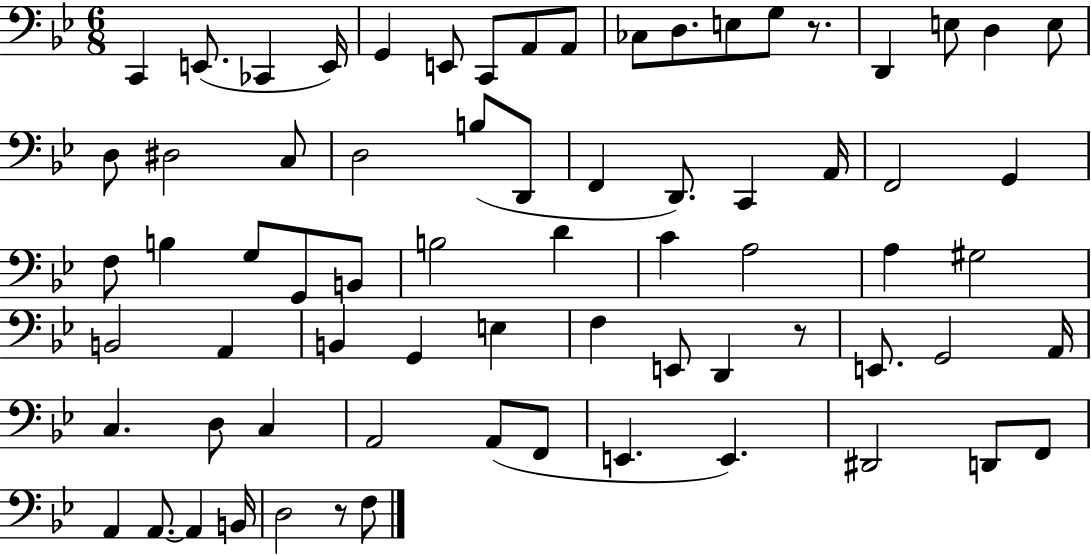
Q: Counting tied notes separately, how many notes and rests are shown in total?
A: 71